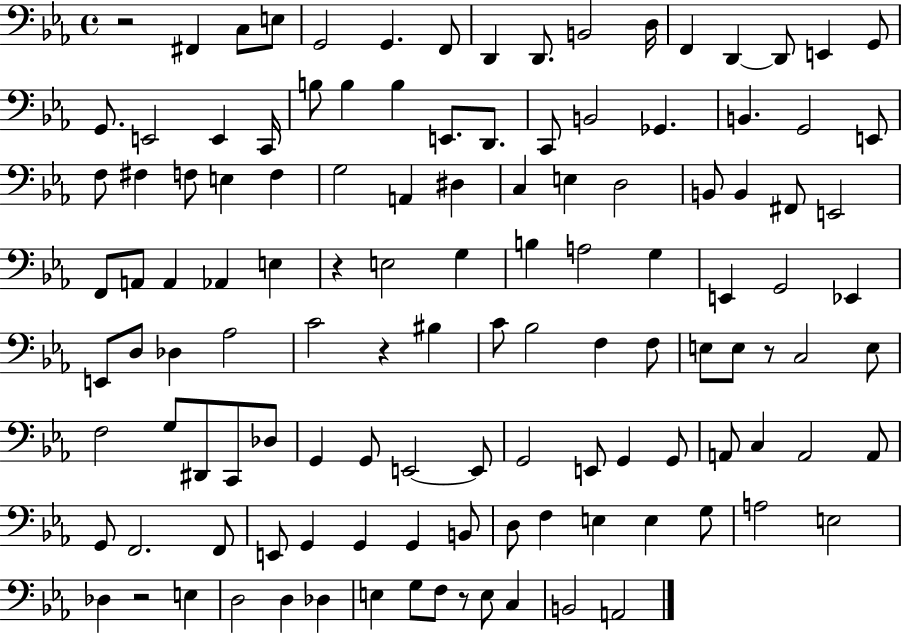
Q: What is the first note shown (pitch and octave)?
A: F#2